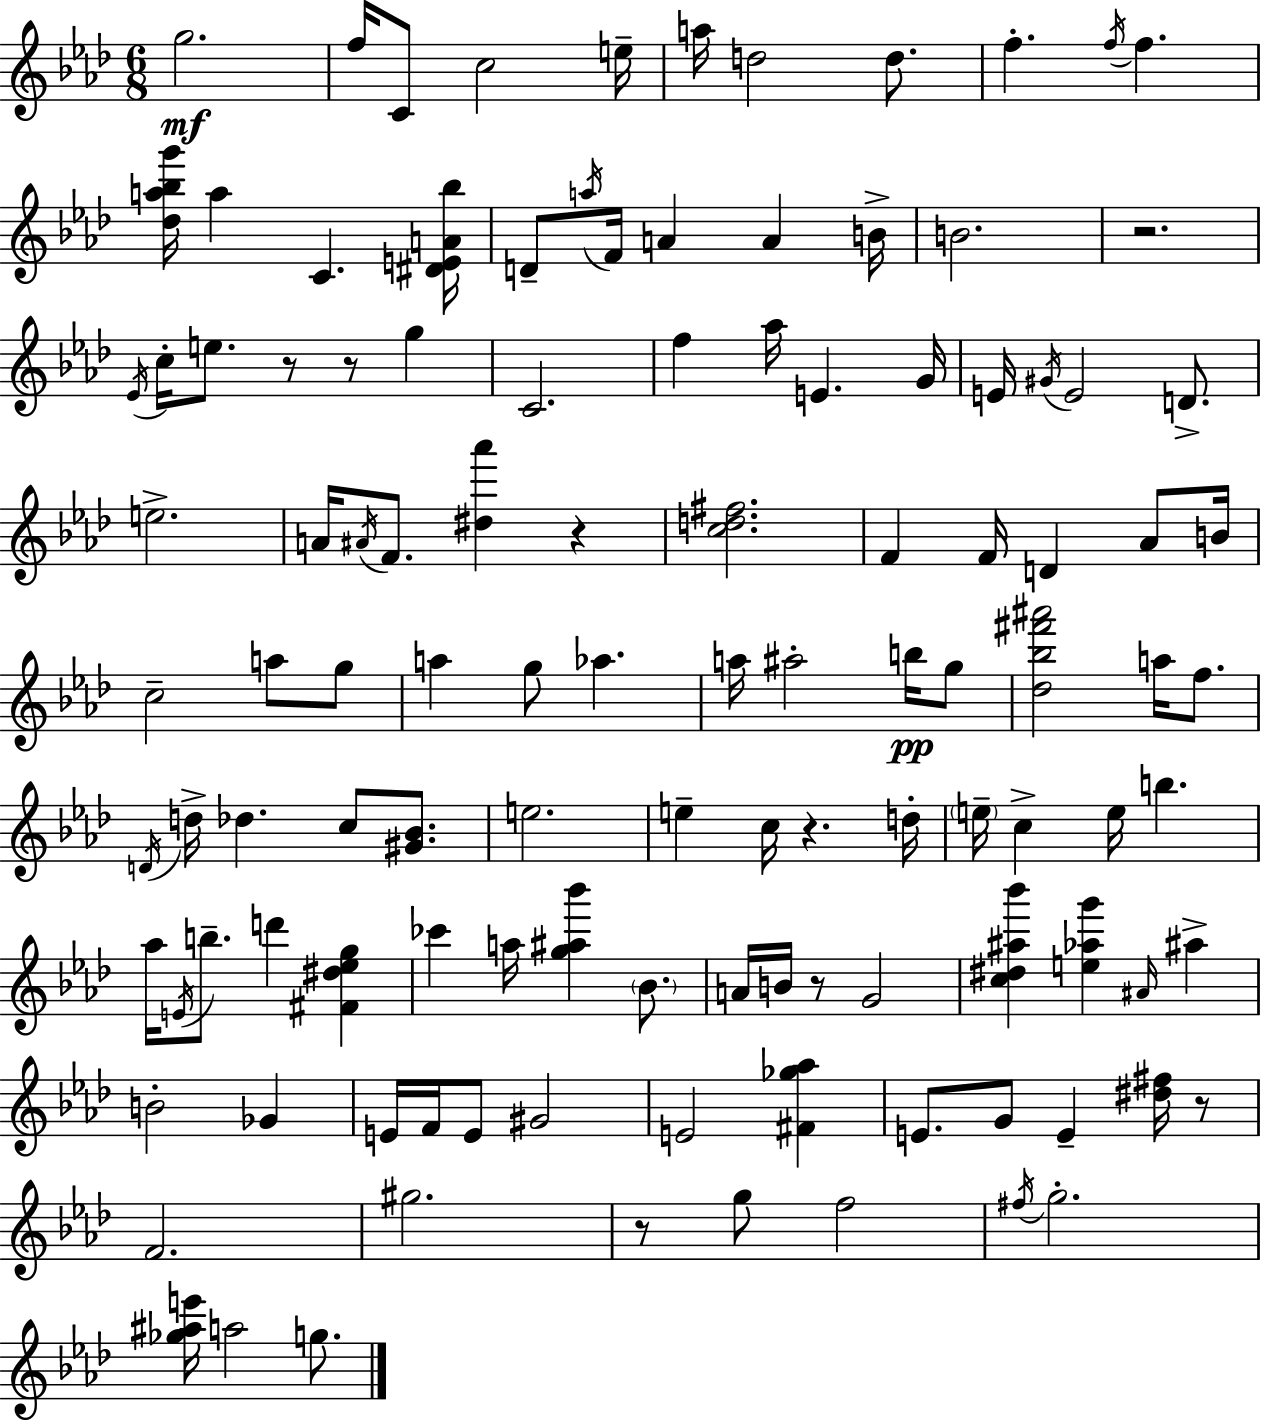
{
  \clef treble
  \numericTimeSignature
  \time 6/8
  \key aes \major
  g''2.\mf | f''16 c'8 c''2 e''16-- | a''16 d''2 d''8. | f''4.-. \acciaccatura { f''16 } f''4. | \break <des'' a'' bes'' g'''>16 a''4 c'4. <dis' e' a' bes''>16 | d'8-- \acciaccatura { a''16 } f'16 a'4 a'4 b'16-> | b'2. | r2. | \break \acciaccatura { ees'16 } c''16-. e''8. r8 r8 g''4 | c'2. | f''4 aes''16 e'4. g'16 | e'16 \acciaccatura { gis'16 } e'2 d'8.-> | \break e''2.-> | a'16 \acciaccatura { ais'16 } f'8. <dis'' aes'''>4 r4 | <c'' d'' fis''>2. | f'4 f'16 d'4 aes'8 b'16 | \break c''2-- a''8 g''8 | a''4 g''8 aes''4. | a''16 ais''2-. b''16\pp g''8 | <des'' bes'' fis''' ais'''>2 a''16 f''8. | \break \acciaccatura { d'16 } d''16-> des''4. c''8 <gis' bes'>8. | e''2. | e''4-- c''16 r4. d''16-. | \parenthesize e''16-- c''4-> e''16 b''4. | \break aes''16 \acciaccatura { e'16 } b''8.-- d'''4 <fis' dis'' ees'' g''>4 | ces'''4 a''16 <g'' ais'' bes'''>4 \parenthesize bes'8. | a'16 b'16 r8 g'2 | <c'' dis'' ais'' bes'''>4 <e'' aes'' g'''>4 \grace { ais'16 } ais''4-> | \break b'2-. ges'4 | e'16 f'16 e'8 gis'2 | e'2 <fis' ges'' aes''>4 | e'8. g'8 e'4-- <dis'' fis''>16 r8 | \break f'2. | gis''2. | r8 g''8 f''2 | \acciaccatura { fis''16 } g''2.-. | \break <ges'' ais'' e'''>16 a''2 g''8. | \bar "|."
}